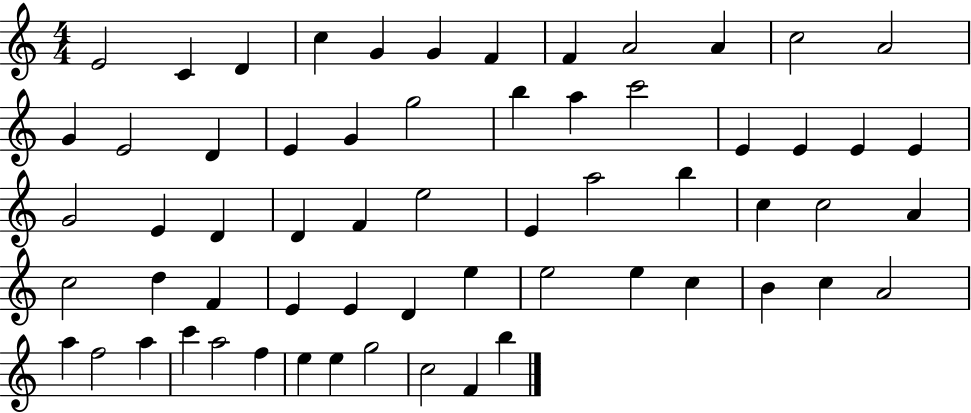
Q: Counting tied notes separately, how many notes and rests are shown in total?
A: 62